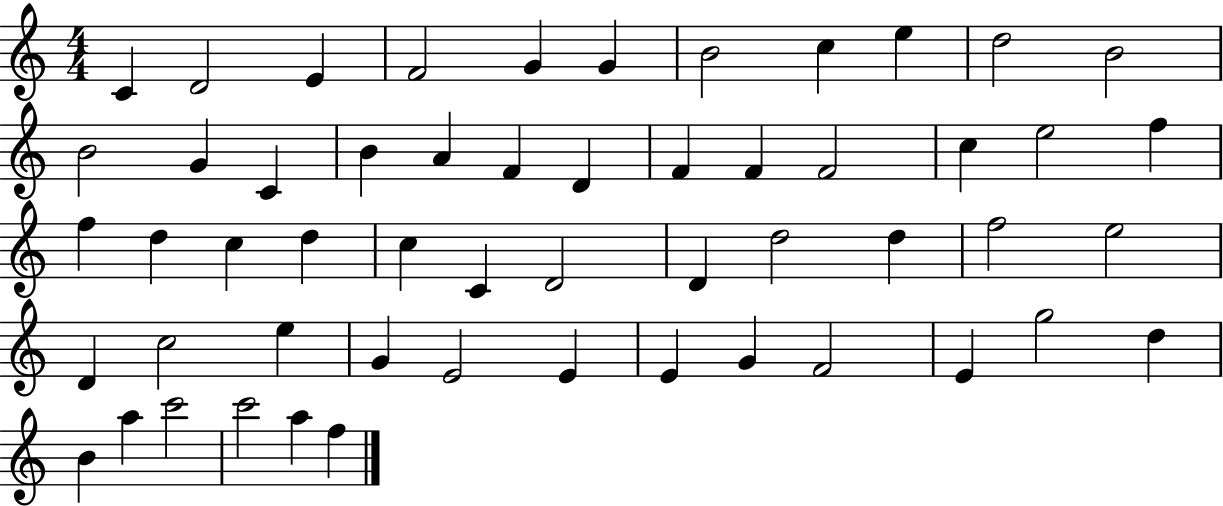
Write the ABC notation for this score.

X:1
T:
M:4/4
L:1/8
K:C
C2 D4 E2 | F4 G2 G2 | B4 c2 e2 | d4 B4 |
B4 G2 C2 | B2 A2 F2 D2 | F2 F2 F4 | c2 e4 f2 |
f2 d2 c2 d2 | c2 C2 D4 | D2 d4 d2 | f4 e4 |
D2 c4 e2 | G2 E4 E2 | E2 G2 F4 | E2 g4 d2 |
B2 a2 c'4 | c'4 a2 f2 |]